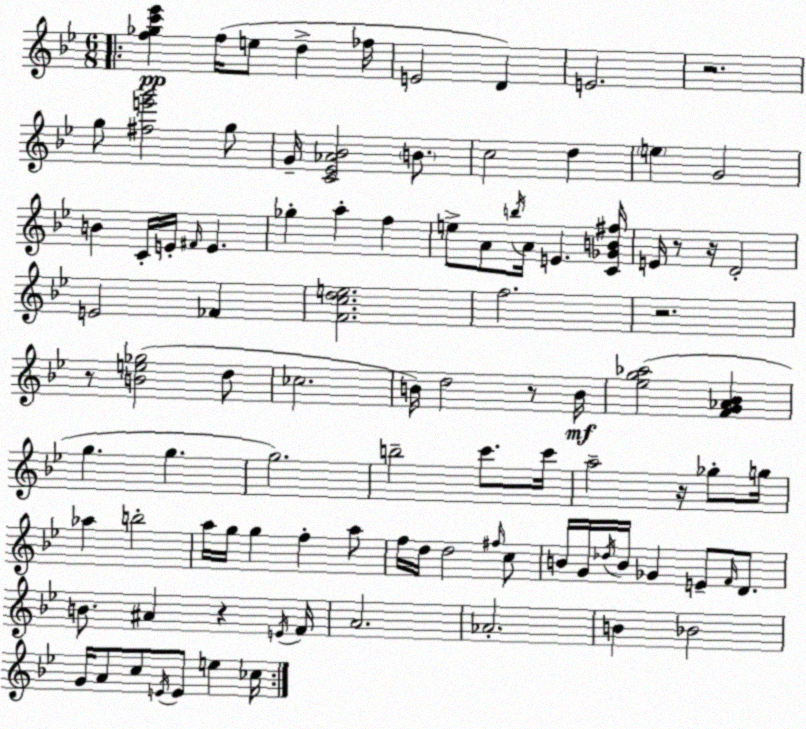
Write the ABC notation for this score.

X:1
T:
M:6/8
L:1/8
K:Bb
|: !pp![f_gc'e']2 (f/2 =e !accent!d2 _f/2 | =E4 D2) | =E6 | z6 |
g [^f=e'g']4 g | !tenuto!G/2 [CE_AB]4 =B3/2 | c4 d2 | =e2 G4 |
=B2 .C/2 .=E/2 {^F/2} =E3 | ._g2 .a2 f2 | !accent!=e A {/=b/2} A/2 =E3 [C_G=B^f]/2 | =E/2 z z/2 .D4 |
=E4 _F2 | [Fcd=e]6 | f6 | z6 |
z ([=B=e_g]4 d | _c6 | =B/2) d4 z !mf!=B/2 | ([eg_a]4 [FG_AB]2 |
g3 g3 | g6) | !tenuto!=b4 c'3/2 c'/2 | !tenuto!a4 z/2 ._g =g/2 |
_a2 .=b4 | a/2 g/2 g2 .f2 a | f/2 d/2 d4 {^f/2} c | =B/2 G/2 {/_d/2} =B/2 _G2 !tenuto!=E {F/2} =D3/2 |
=B3/2 ^A2 z2 {/=E/2} F/2 | A6 | ._A6 | =B2 _B4 |
G/2 A c {/=E/2} =E =e2 _c/2 :|